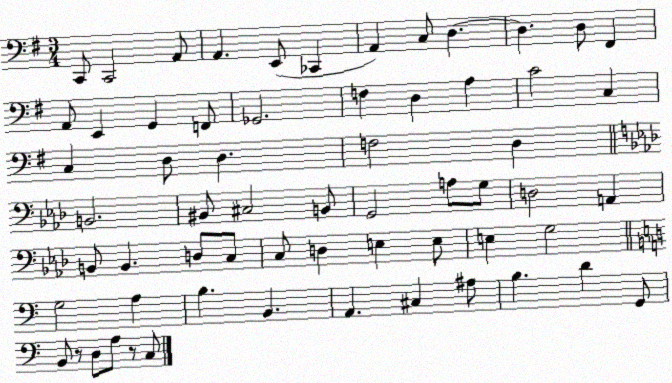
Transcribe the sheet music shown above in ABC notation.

X:1
T:
M:3/4
L:1/8
K:G clef=bass
C,, C,,4 A,, | A,,3 (E,, _C,,2 | A,,2) C, D,3- | D,3 D, F,,2 |
A,, E,,2 G,,2 =F,, | _G,,6 | =F,2 D,2 A,2 | C4 C,2 |
C,2 D, D,3 | =F,4 D,2 ||
K:Ab clef=bass
=B,,6 | ^B,, ^C,4 =B,, | G,,4 =A, G, | =D,4 =A,,2 |
=B,, =B,,3 =D, C, | C, =D,2 =E,2 =E, | =E,2 G,4 ||
K:C clef=bass
G,4 A,2 | B,3 B,,3 | A,,3 ^C,2 ^A, | B,3 D2 G,, |
B,, z D, A, z C, |]